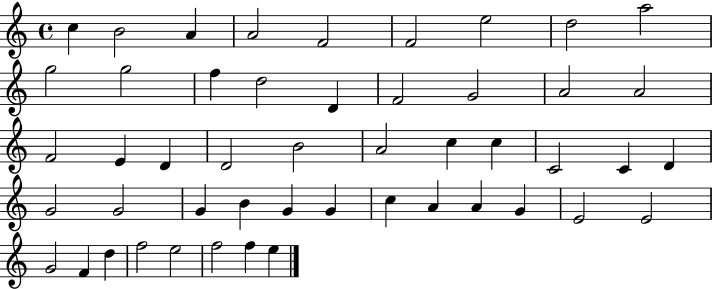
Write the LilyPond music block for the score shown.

{
  \clef treble
  \time 4/4
  \defaultTimeSignature
  \key c \major
  c''4 b'2 a'4 | a'2 f'2 | f'2 e''2 | d''2 a''2 | \break g''2 g''2 | f''4 d''2 d'4 | f'2 g'2 | a'2 a'2 | \break f'2 e'4 d'4 | d'2 b'2 | a'2 c''4 c''4 | c'2 c'4 d'4 | \break g'2 g'2 | g'4 b'4 g'4 g'4 | c''4 a'4 a'4 g'4 | e'2 e'2 | \break g'2 f'4 d''4 | f''2 e''2 | f''2 f''4 e''4 | \bar "|."
}